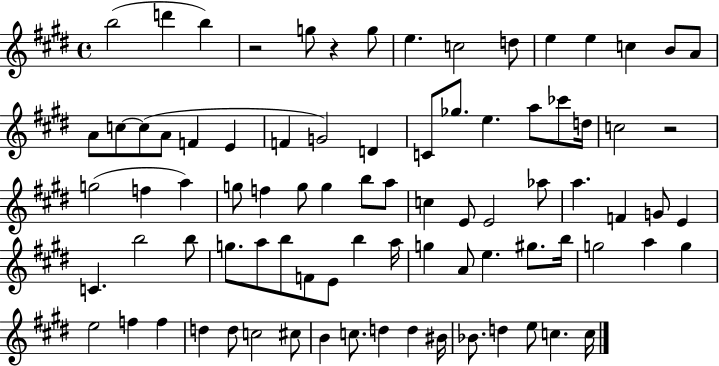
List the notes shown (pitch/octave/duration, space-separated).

B5/h D6/q B5/q R/h G5/e R/q G5/e E5/q. C5/h D5/e E5/q E5/q C5/q B4/e A4/e A4/e C5/e C5/e A4/e F4/q E4/q F4/q G4/h D4/q C4/e Gb5/e. E5/q. A5/e Cb6/e D5/s C5/h R/h G5/h F5/q A5/q G5/e F5/q G5/e G5/q B5/e A5/e C5/q E4/e E4/h Ab5/e A5/q. F4/q G4/e E4/q C4/q. B5/h B5/e G5/e. A5/e B5/e F4/e E4/e B5/q A5/s G5/q A4/e E5/q. G#5/e. B5/s G5/h A5/q G5/q E5/h F5/q F5/q D5/q D5/e C5/h C#5/e B4/q C5/e. D5/q D5/q B#4/s Bb4/e. D5/q E5/e C5/q. C5/s